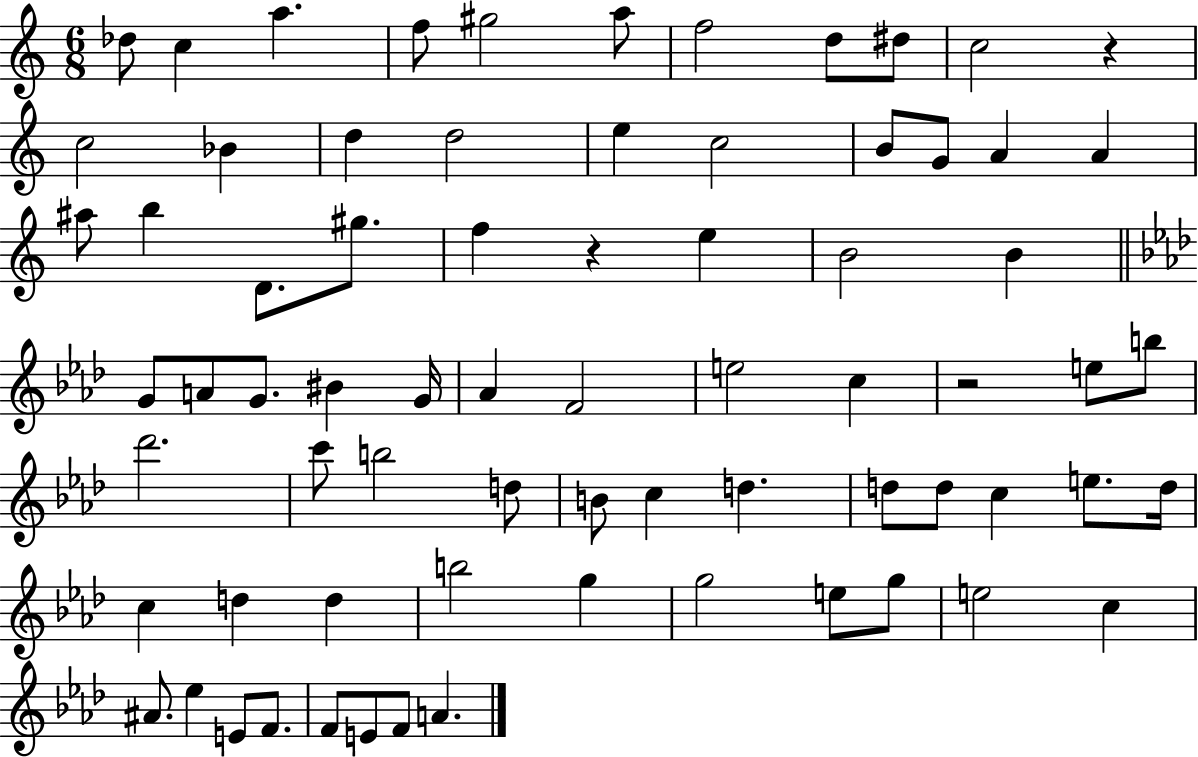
{
  \clef treble
  \numericTimeSignature
  \time 6/8
  \key c \major
  des''8 c''4 a''4. | f''8 gis''2 a''8 | f''2 d''8 dis''8 | c''2 r4 | \break c''2 bes'4 | d''4 d''2 | e''4 c''2 | b'8 g'8 a'4 a'4 | \break ais''8 b''4 d'8. gis''8. | f''4 r4 e''4 | b'2 b'4 | \bar "||" \break \key aes \major g'8 a'8 g'8. bis'4 g'16 | aes'4 f'2 | e''2 c''4 | r2 e''8 b''8 | \break des'''2. | c'''8 b''2 d''8 | b'8 c''4 d''4. | d''8 d''8 c''4 e''8. d''16 | \break c''4 d''4 d''4 | b''2 g''4 | g''2 e''8 g''8 | e''2 c''4 | \break ais'8. ees''4 e'8 f'8. | f'8 e'8 f'8 a'4. | \bar "|."
}